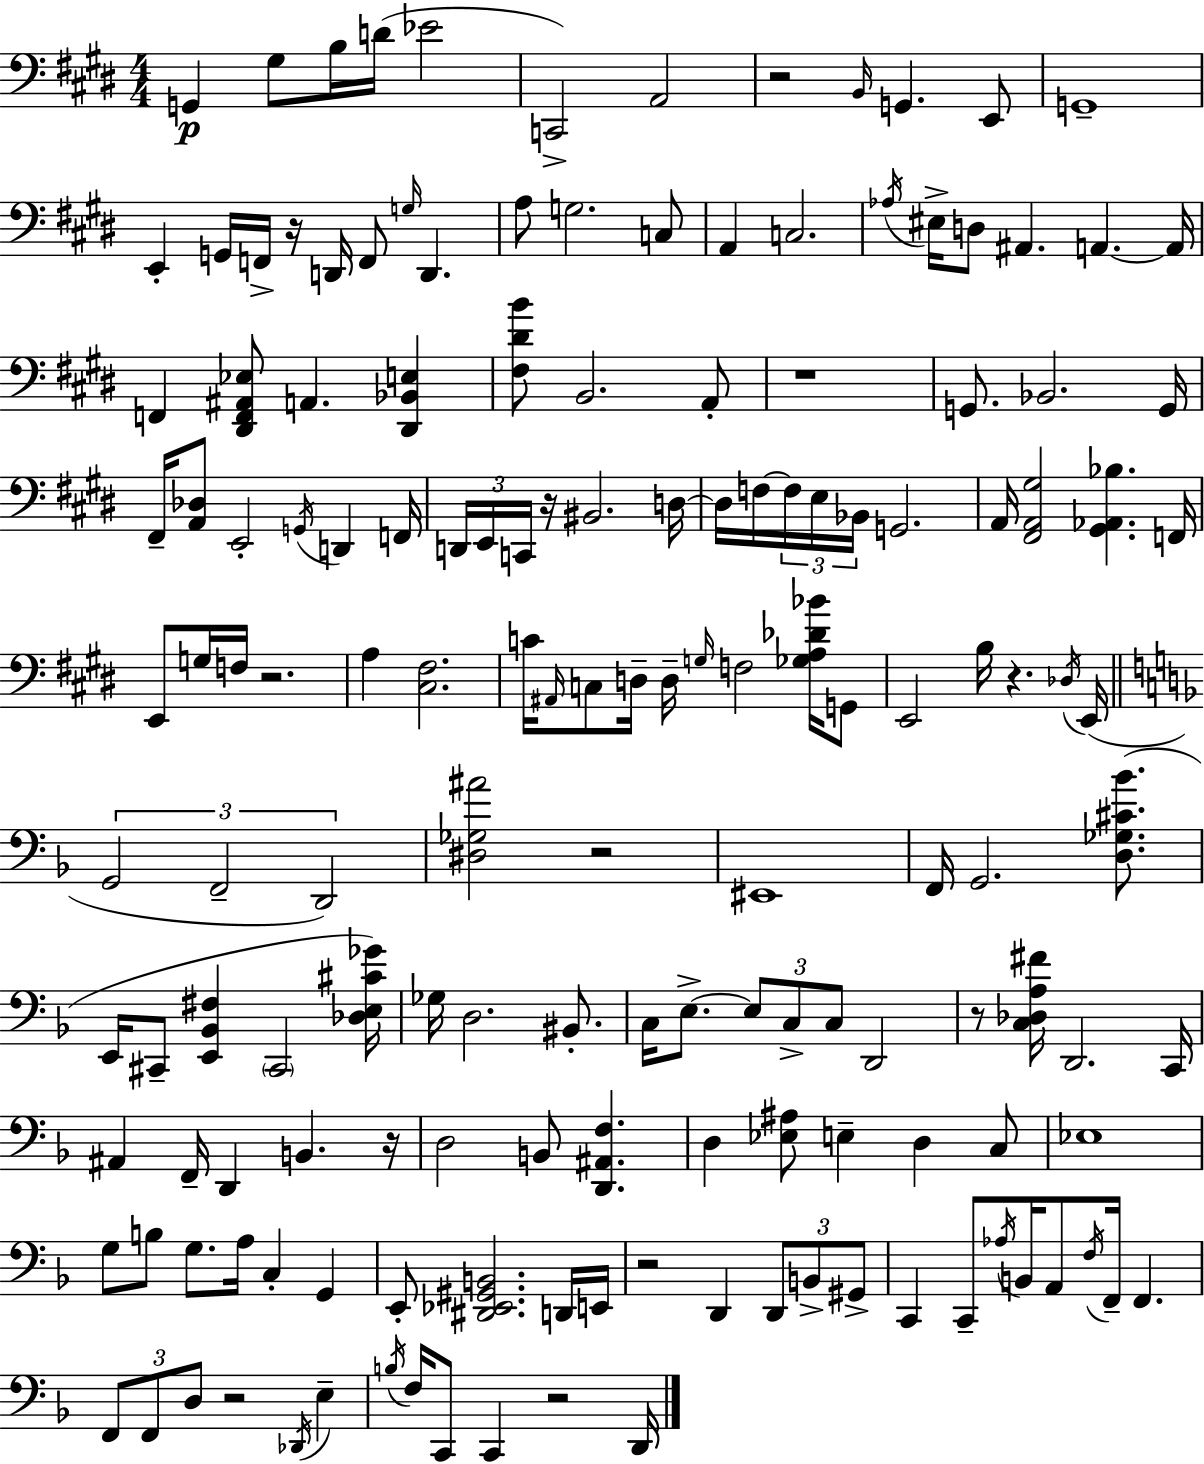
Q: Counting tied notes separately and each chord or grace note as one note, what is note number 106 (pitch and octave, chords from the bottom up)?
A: D2